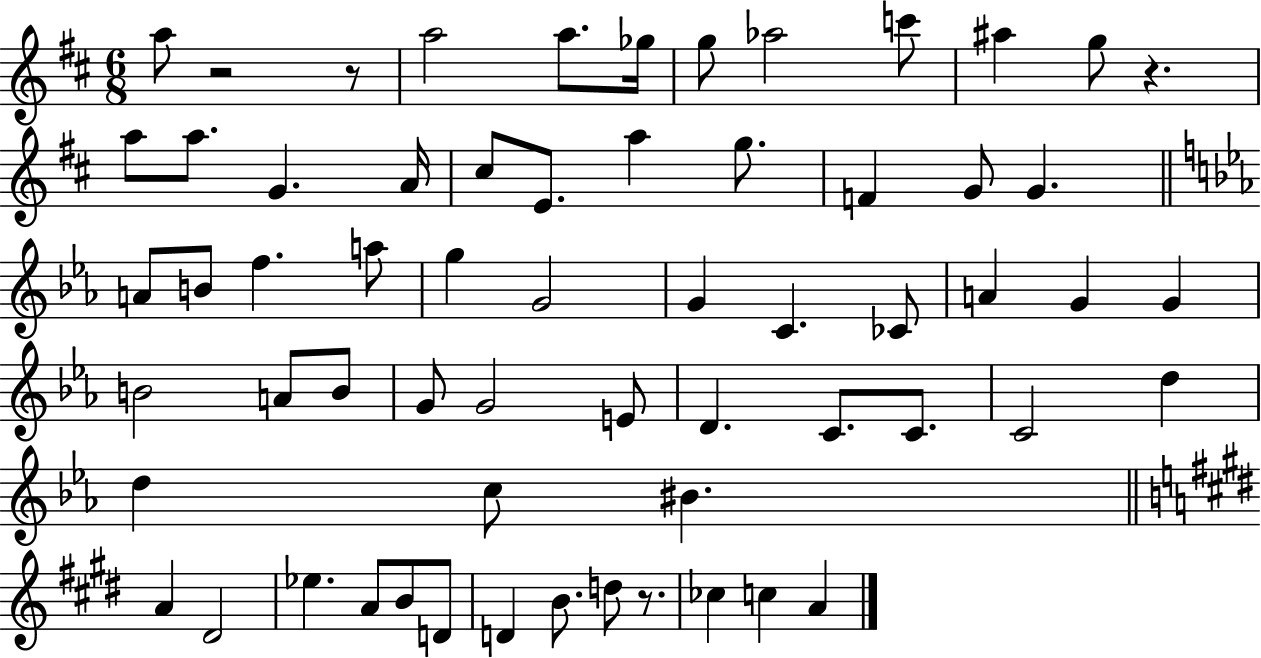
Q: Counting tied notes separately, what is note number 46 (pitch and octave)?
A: B#4